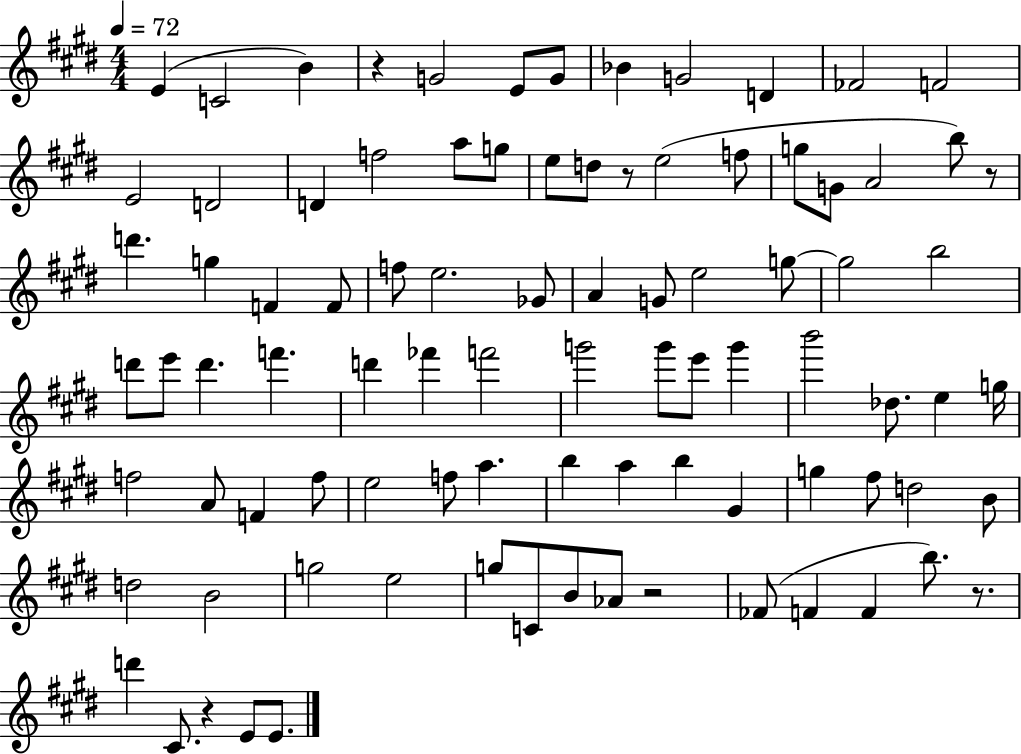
{
  \clef treble
  \numericTimeSignature
  \time 4/4
  \key e \major
  \tempo 4 = 72
  e'4( c'2 b'4) | r4 g'2 e'8 g'8 | bes'4 g'2 d'4 | fes'2 f'2 | \break e'2 d'2 | d'4 f''2 a''8 g''8 | e''8 d''8 r8 e''2( f''8 | g''8 g'8 a'2 b''8) r8 | \break d'''4. g''4 f'4 f'8 | f''8 e''2. ges'8 | a'4 g'8 e''2 g''8~ | g''2 b''2 | \break d'''8 e'''8 d'''4. f'''4. | d'''4 fes'''4 f'''2 | g'''2 g'''8 e'''8 g'''4 | b'''2 des''8. e''4 g''16 | \break f''2 a'8 f'4 f''8 | e''2 f''8 a''4. | b''4 a''4 b''4 gis'4 | g''4 fis''8 d''2 b'8 | \break d''2 b'2 | g''2 e''2 | g''8 c'8 b'8 aes'8 r2 | fes'8( f'4 f'4 b''8.) r8. | \break d'''4 cis'8. r4 e'8 e'8. | \bar "|."
}